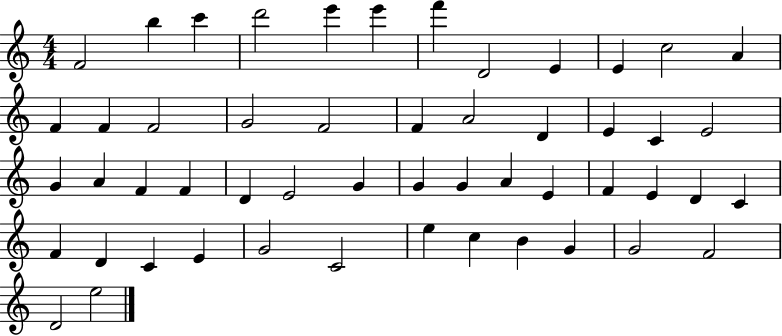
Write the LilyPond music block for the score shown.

{
  \clef treble
  \numericTimeSignature
  \time 4/4
  \key c \major
  f'2 b''4 c'''4 | d'''2 e'''4 e'''4 | f'''4 d'2 e'4 | e'4 c''2 a'4 | \break f'4 f'4 f'2 | g'2 f'2 | f'4 a'2 d'4 | e'4 c'4 e'2 | \break g'4 a'4 f'4 f'4 | d'4 e'2 g'4 | g'4 g'4 a'4 e'4 | f'4 e'4 d'4 c'4 | \break f'4 d'4 c'4 e'4 | g'2 c'2 | e''4 c''4 b'4 g'4 | g'2 f'2 | \break d'2 e''2 | \bar "|."
}